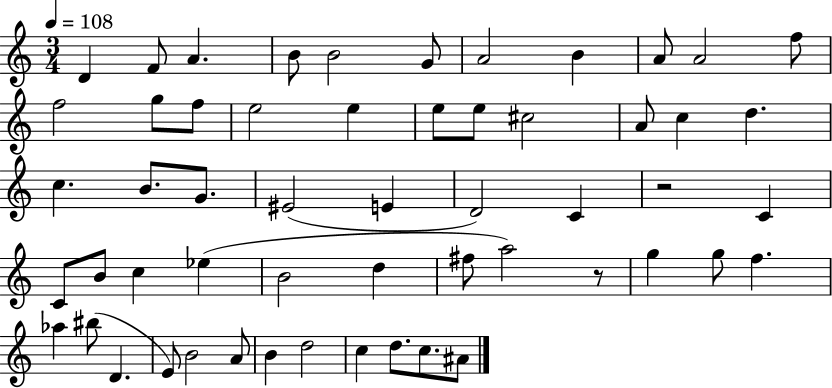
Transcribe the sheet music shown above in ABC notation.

X:1
T:
M:3/4
L:1/8
Q:1/4=108
K:C
D2 F A3 | B B4 G | A4 B2 | A A4 f |
f4 g f | e4 e2 | e e ^c4 | A c2 d3 |
c3 B3/2 G3/2 | (^E4 =E2 | D4) C2 | z4 C2 |
C B c2 (_e2 | B4 d2 | ^f a4) z | g2 g f3 |
_a2 (^b D3 | E) B4 A | B2 d4 | c2 d3/2 c3/2 ^A |]